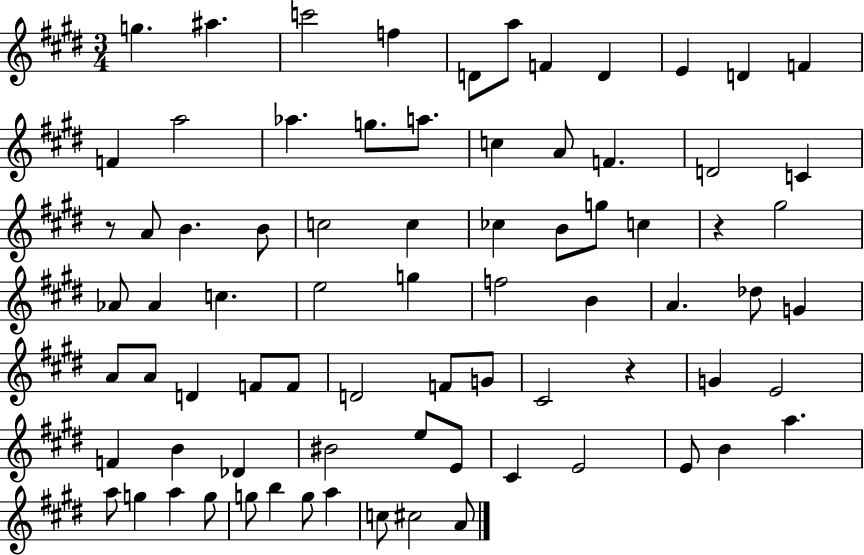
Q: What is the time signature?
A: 3/4